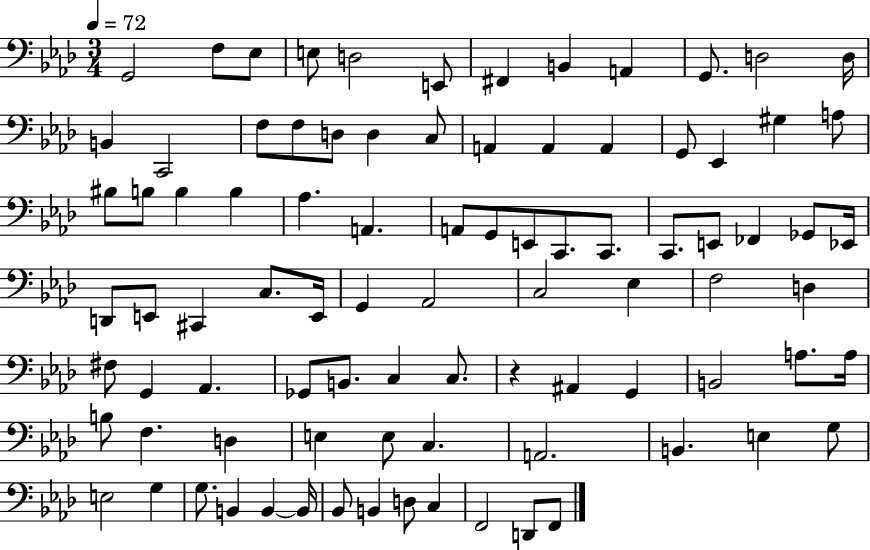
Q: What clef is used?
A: bass